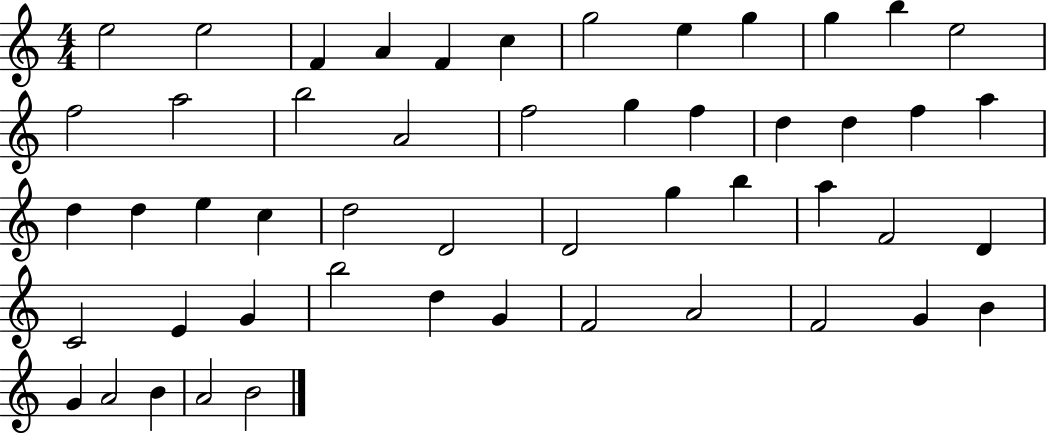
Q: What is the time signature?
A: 4/4